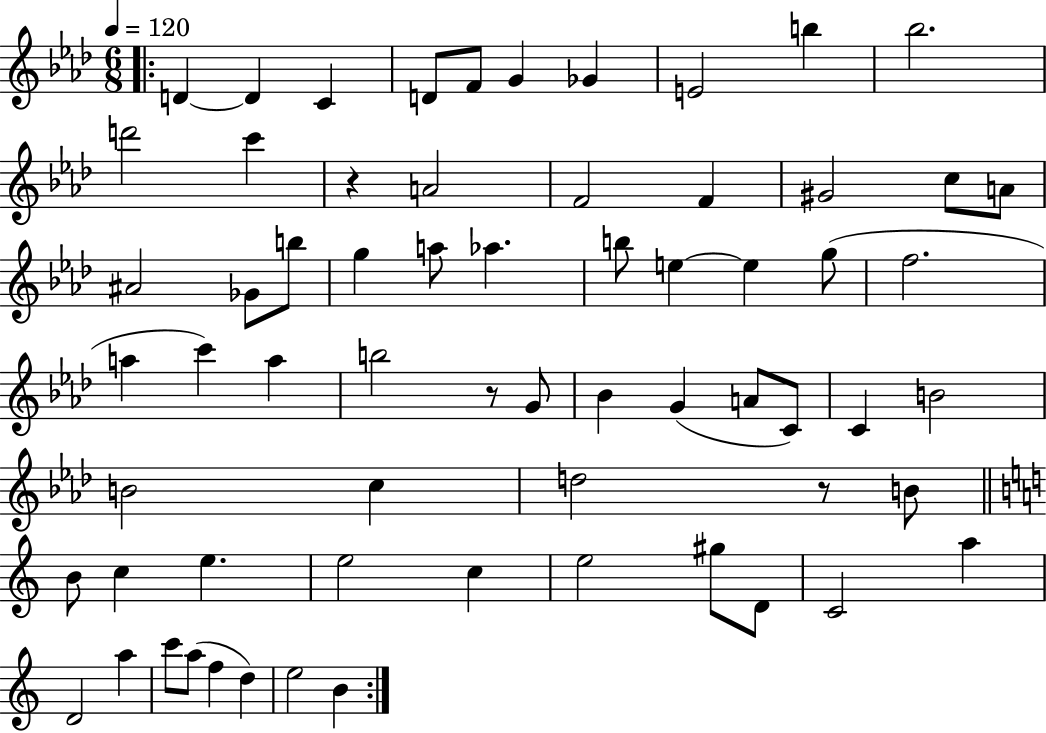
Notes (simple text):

D4/q D4/q C4/q D4/e F4/e G4/q Gb4/q E4/h B5/q Bb5/h. D6/h C6/q R/q A4/h F4/h F4/q G#4/h C5/e A4/e A#4/h Gb4/e B5/e G5/q A5/e Ab5/q. B5/e E5/q E5/q G5/e F5/h. A5/q C6/q A5/q B5/h R/e G4/e Bb4/q G4/q A4/e C4/e C4/q B4/h B4/h C5/q D5/h R/e B4/e B4/e C5/q E5/q. E5/h C5/q E5/h G#5/e D4/e C4/h A5/q D4/h A5/q C6/e A5/e F5/q D5/q E5/h B4/q